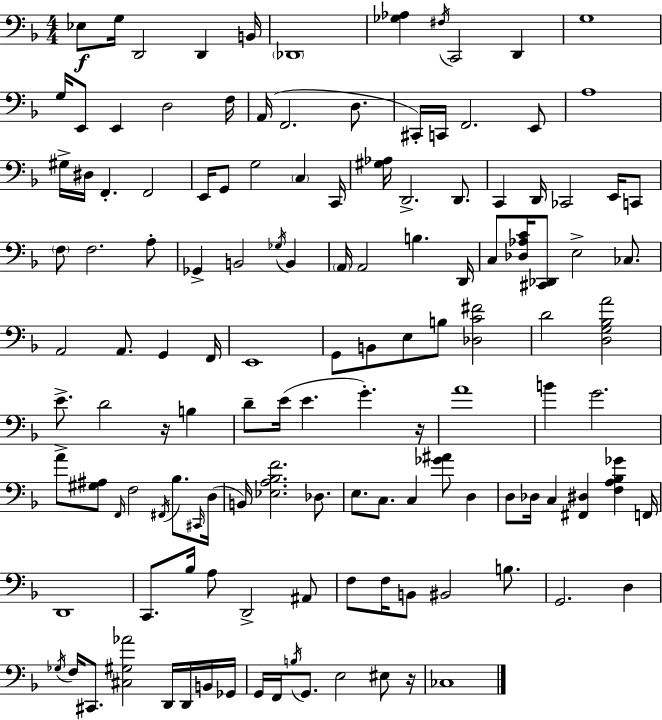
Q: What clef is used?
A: bass